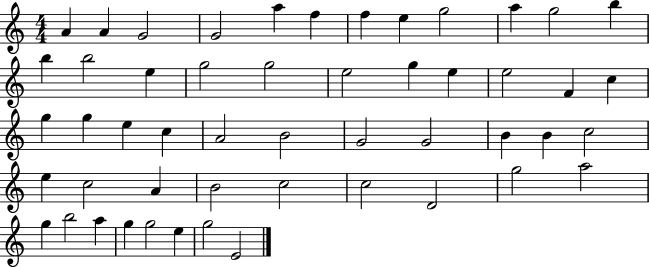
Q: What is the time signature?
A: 4/4